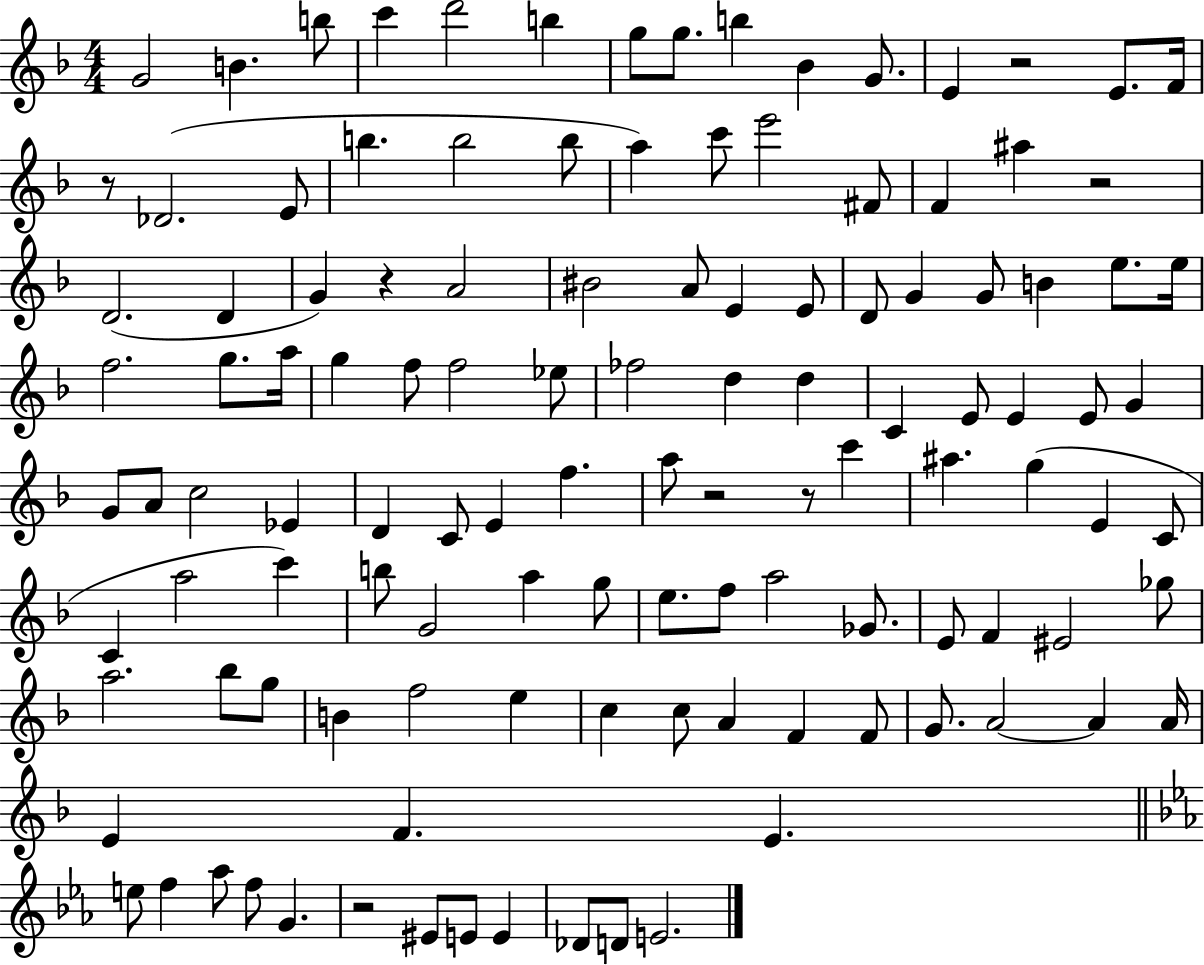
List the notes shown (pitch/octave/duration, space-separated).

G4/h B4/q. B5/e C6/q D6/h B5/q G5/e G5/e. B5/q Bb4/q G4/e. E4/q R/h E4/e. F4/s R/e Db4/h. E4/e B5/q. B5/h B5/e A5/q C6/e E6/h F#4/e F4/q A#5/q R/h D4/h. D4/q G4/q R/q A4/h B#4/h A4/e E4/q E4/e D4/e G4/q G4/e B4/q E5/e. E5/s F5/h. G5/e. A5/s G5/q F5/e F5/h Eb5/e Fb5/h D5/q D5/q C4/q E4/e E4/q E4/e G4/q G4/e A4/e C5/h Eb4/q D4/q C4/e E4/q F5/q. A5/e R/h R/e C6/q A#5/q. G5/q E4/q C4/e C4/q A5/h C6/q B5/e G4/h A5/q G5/e E5/e. F5/e A5/h Gb4/e. E4/e F4/q E#4/h Gb5/e A5/h. Bb5/e G5/e B4/q F5/h E5/q C5/q C5/e A4/q F4/q F4/e G4/e. A4/h A4/q A4/s E4/q F4/q. E4/q. E5/e F5/q Ab5/e F5/e G4/q. R/h E#4/e E4/e E4/q Db4/e D4/e E4/h.